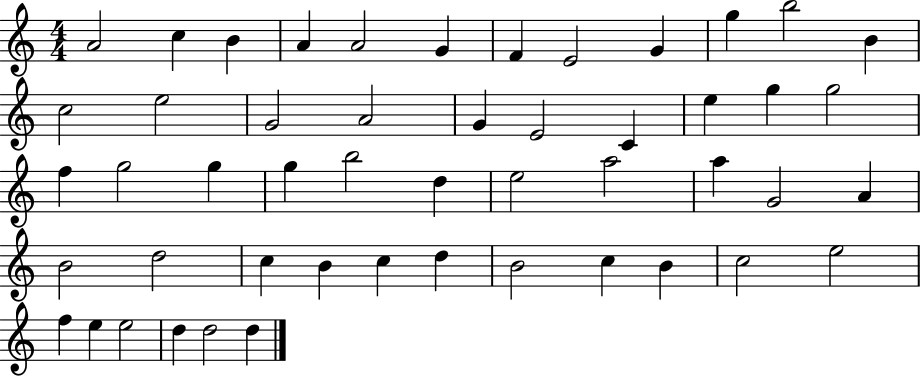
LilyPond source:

{
  \clef treble
  \numericTimeSignature
  \time 4/4
  \key c \major
  a'2 c''4 b'4 | a'4 a'2 g'4 | f'4 e'2 g'4 | g''4 b''2 b'4 | \break c''2 e''2 | g'2 a'2 | g'4 e'2 c'4 | e''4 g''4 g''2 | \break f''4 g''2 g''4 | g''4 b''2 d''4 | e''2 a''2 | a''4 g'2 a'4 | \break b'2 d''2 | c''4 b'4 c''4 d''4 | b'2 c''4 b'4 | c''2 e''2 | \break f''4 e''4 e''2 | d''4 d''2 d''4 | \bar "|."
}